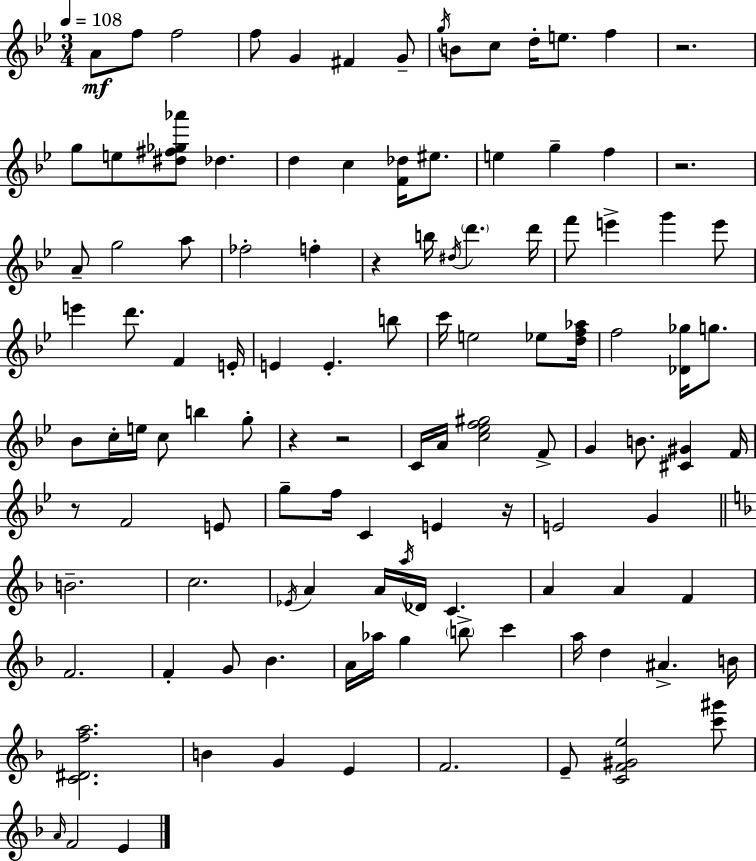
A4/e F5/e F5/h F5/e G4/q F#4/q G4/e {G5/s} B4/e C5/e D5/s E5/e. F5/q R/h. G5/e E5/e [D#5,F#5,Gb5,Ab6]/e Db5/q. D5/q C5/q [F4,Db5]/s E#5/e. E5/q G5/q F5/q R/h. A4/e G5/h A5/e Fb5/h F5/q R/q B5/s {D#5/s} D6/q. D6/s F6/e E6/q G6/q E6/e E6/q D6/e. F4/q E4/s E4/q E4/q. B5/e C6/s E5/h Eb5/e [D5,F5,Ab5]/s F5/h [Db4,Gb5]/s G5/e. Bb4/e C5/s E5/s C5/e B5/q G5/e R/q R/h C4/s A4/s [C5,Eb5,F5,G#5]/h F4/e G4/q B4/e. [C#4,G#4]/q F4/s R/e F4/h E4/e G5/e F5/s C4/q E4/q R/s E4/h G4/q B4/h. C5/h. {Eb4/s} A4/q A4/s {A5/s} Db4/s C4/q. A4/q A4/q F4/q F4/h. F4/q G4/e Bb4/q. A4/s Ab5/s G5/q B5/e C6/q A5/s D5/q A#4/q. B4/s [C4,D#4,F5,A5]/h. B4/q G4/q E4/q F4/h. E4/e [C4,F4,G#4,E5]/h [C6,G#6]/e {A4/s} F4/h E4/q